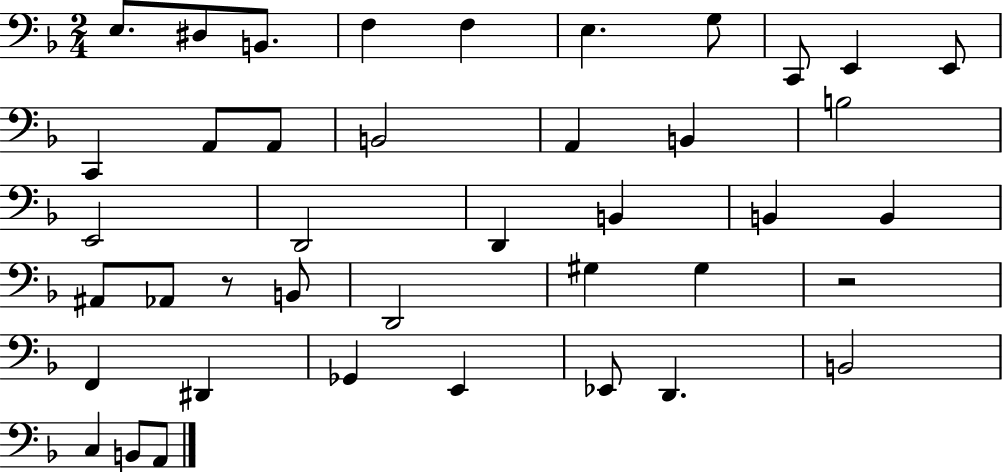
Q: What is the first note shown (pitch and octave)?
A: E3